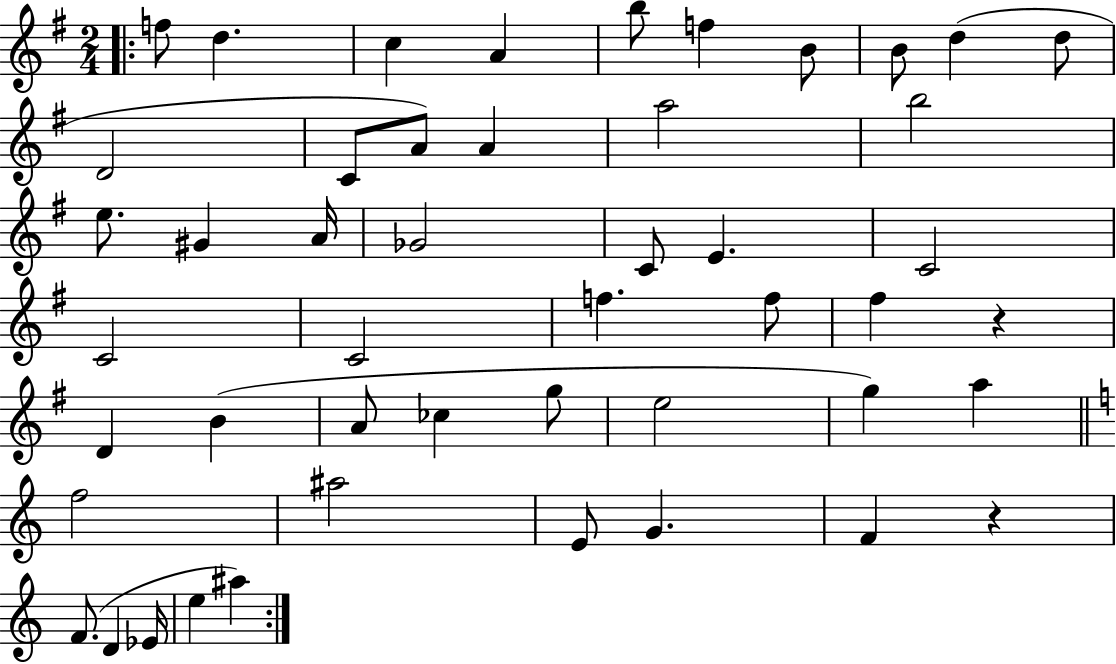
F5/e D5/q. C5/q A4/q B5/e F5/q B4/e B4/e D5/q D5/e D4/h C4/e A4/e A4/q A5/h B5/h E5/e. G#4/q A4/s Gb4/h C4/e E4/q. C4/h C4/h C4/h F5/q. F5/e F#5/q R/q D4/q B4/q A4/e Cb5/q G5/e E5/h G5/q A5/q F5/h A#5/h E4/e G4/q. F4/q R/q F4/e. D4/q Eb4/s E5/q A#5/q